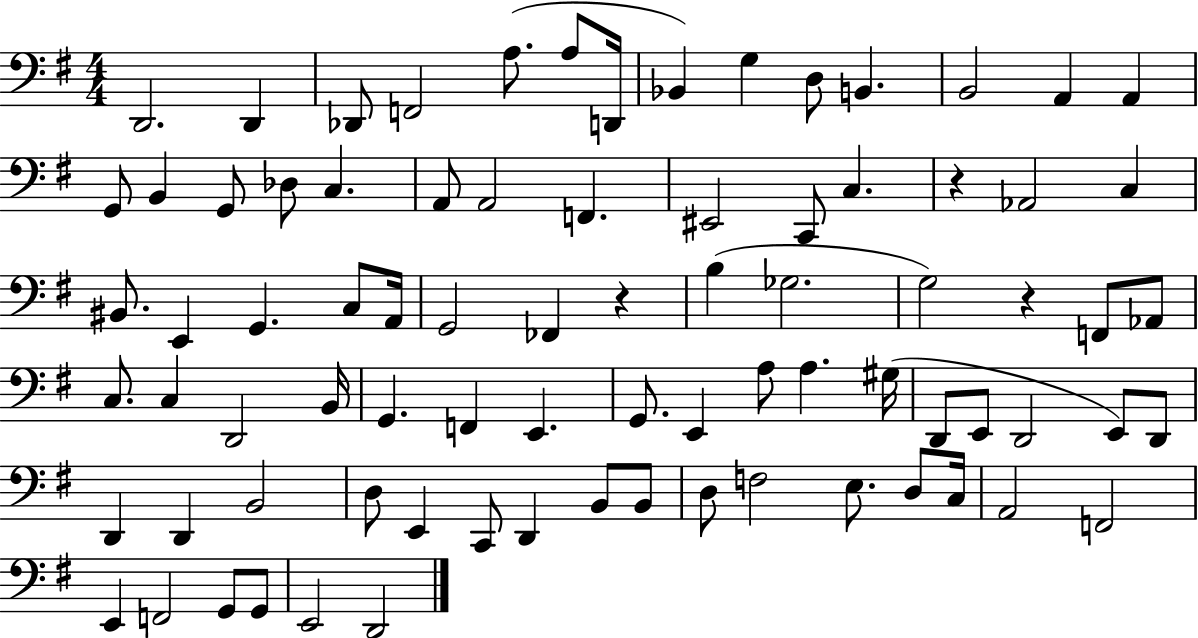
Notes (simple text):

D2/h. D2/q Db2/e F2/h A3/e. A3/e D2/s Bb2/q G3/q D3/e B2/q. B2/h A2/q A2/q G2/e B2/q G2/e Db3/e C3/q. A2/e A2/h F2/q. E#2/h C2/e C3/q. R/q Ab2/h C3/q B#2/e. E2/q G2/q. C3/e A2/s G2/h Fb2/q R/q B3/q Gb3/h. G3/h R/q F2/e Ab2/e C3/e. C3/q D2/h B2/s G2/q. F2/q E2/q. G2/e. E2/q A3/e A3/q. G#3/s D2/e E2/e D2/h E2/e D2/e D2/q D2/q B2/h D3/e E2/q C2/e D2/q B2/e B2/e D3/e F3/h E3/e. D3/e C3/s A2/h F2/h E2/q F2/h G2/e G2/e E2/h D2/h